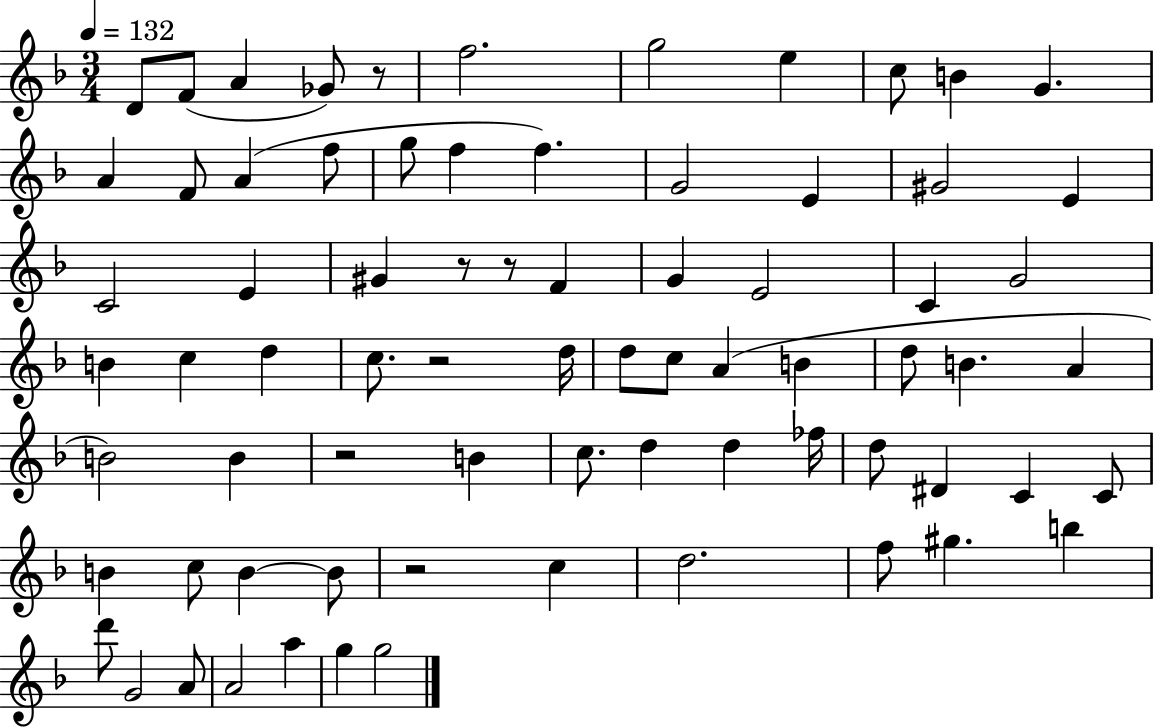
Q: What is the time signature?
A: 3/4